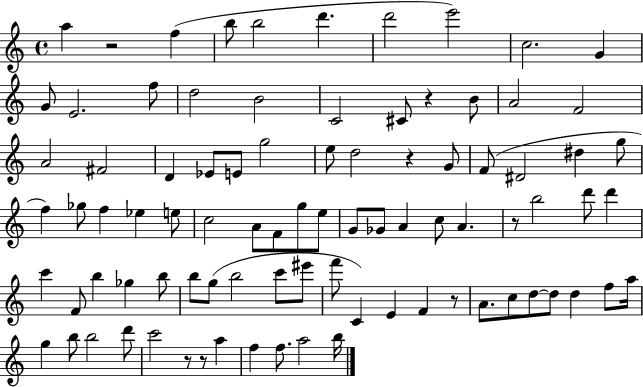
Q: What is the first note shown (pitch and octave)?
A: A5